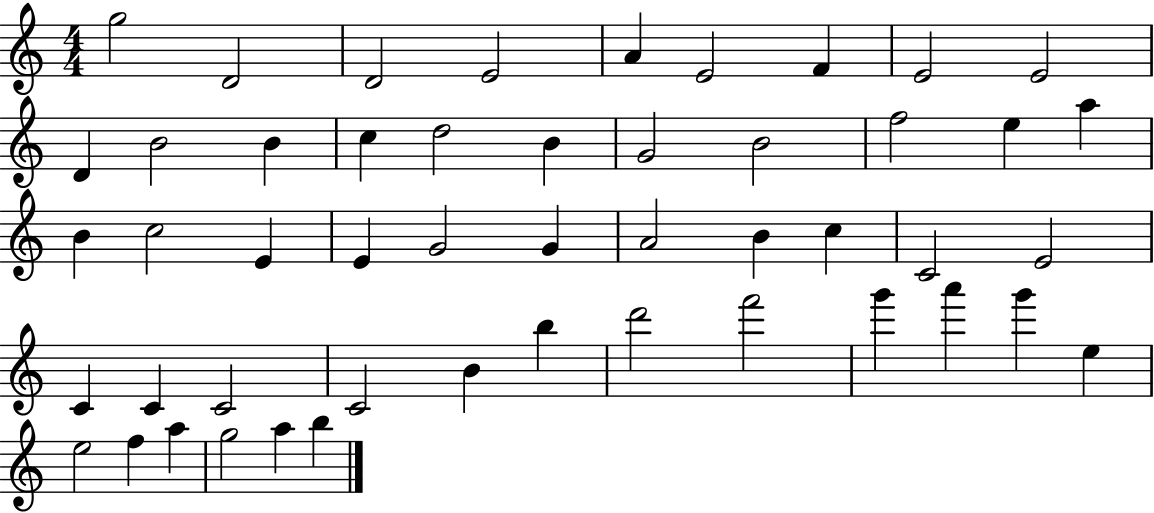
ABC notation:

X:1
T:
M:4/4
L:1/8
K:C
g4 D4 | D4 E4 | A2 E4 F2 | E4 E4 |
D2 B4 B2 | c2 d4 B2 | G4 B4 | f4 e2 a2 |
B2 c4 E2 | E2 G4 G2 | A4 B2 c2 | C4 E4 |
C2 C2 C4 | C4 B2 b2 | d'4 f'4 | g'2 a'2 g'2 e2 |
e4 f2 a2 | g4 a2 b2 |]